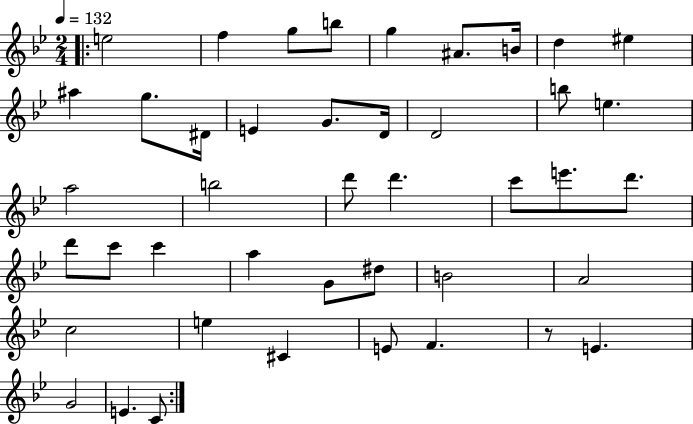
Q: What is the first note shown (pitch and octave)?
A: E5